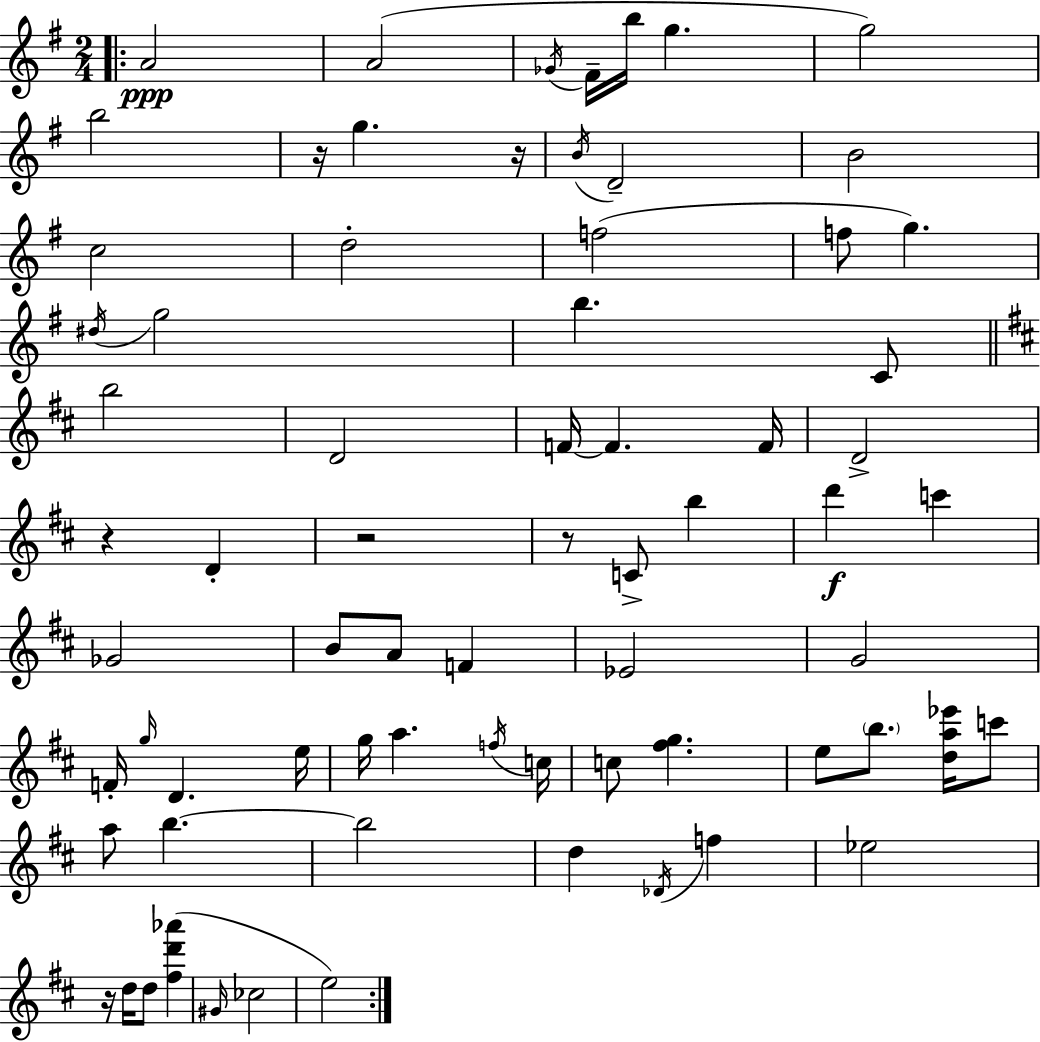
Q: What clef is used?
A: treble